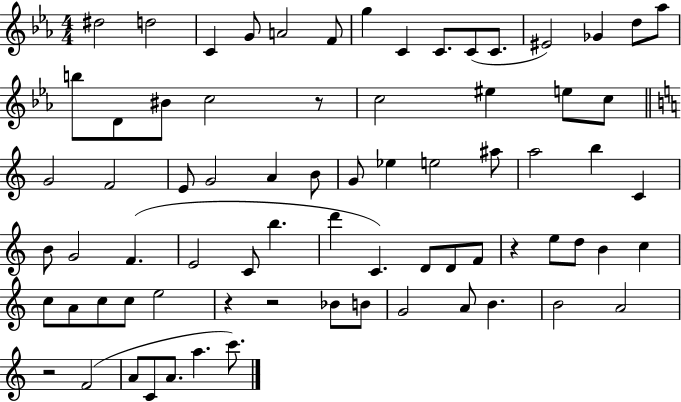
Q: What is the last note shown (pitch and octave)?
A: C6